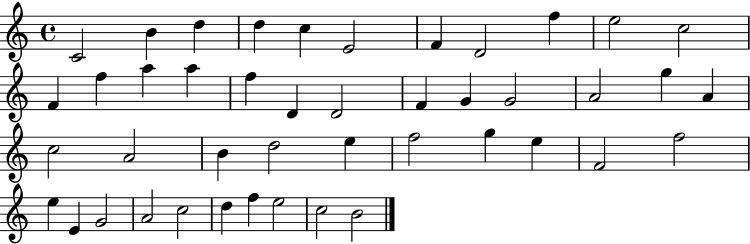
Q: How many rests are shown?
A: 0